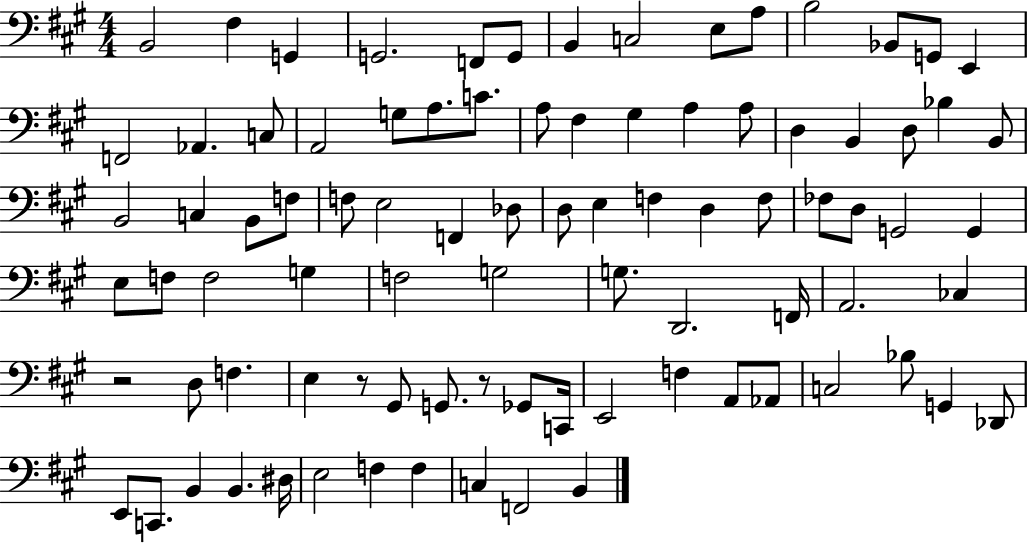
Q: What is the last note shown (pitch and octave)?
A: B2